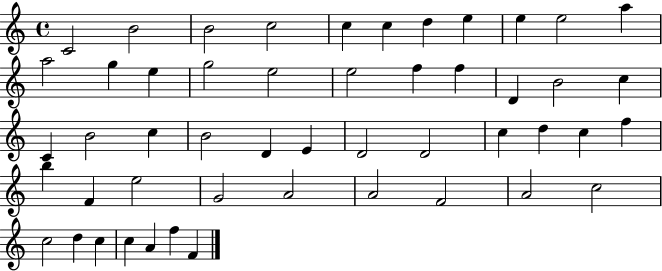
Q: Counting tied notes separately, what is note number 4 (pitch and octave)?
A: C5